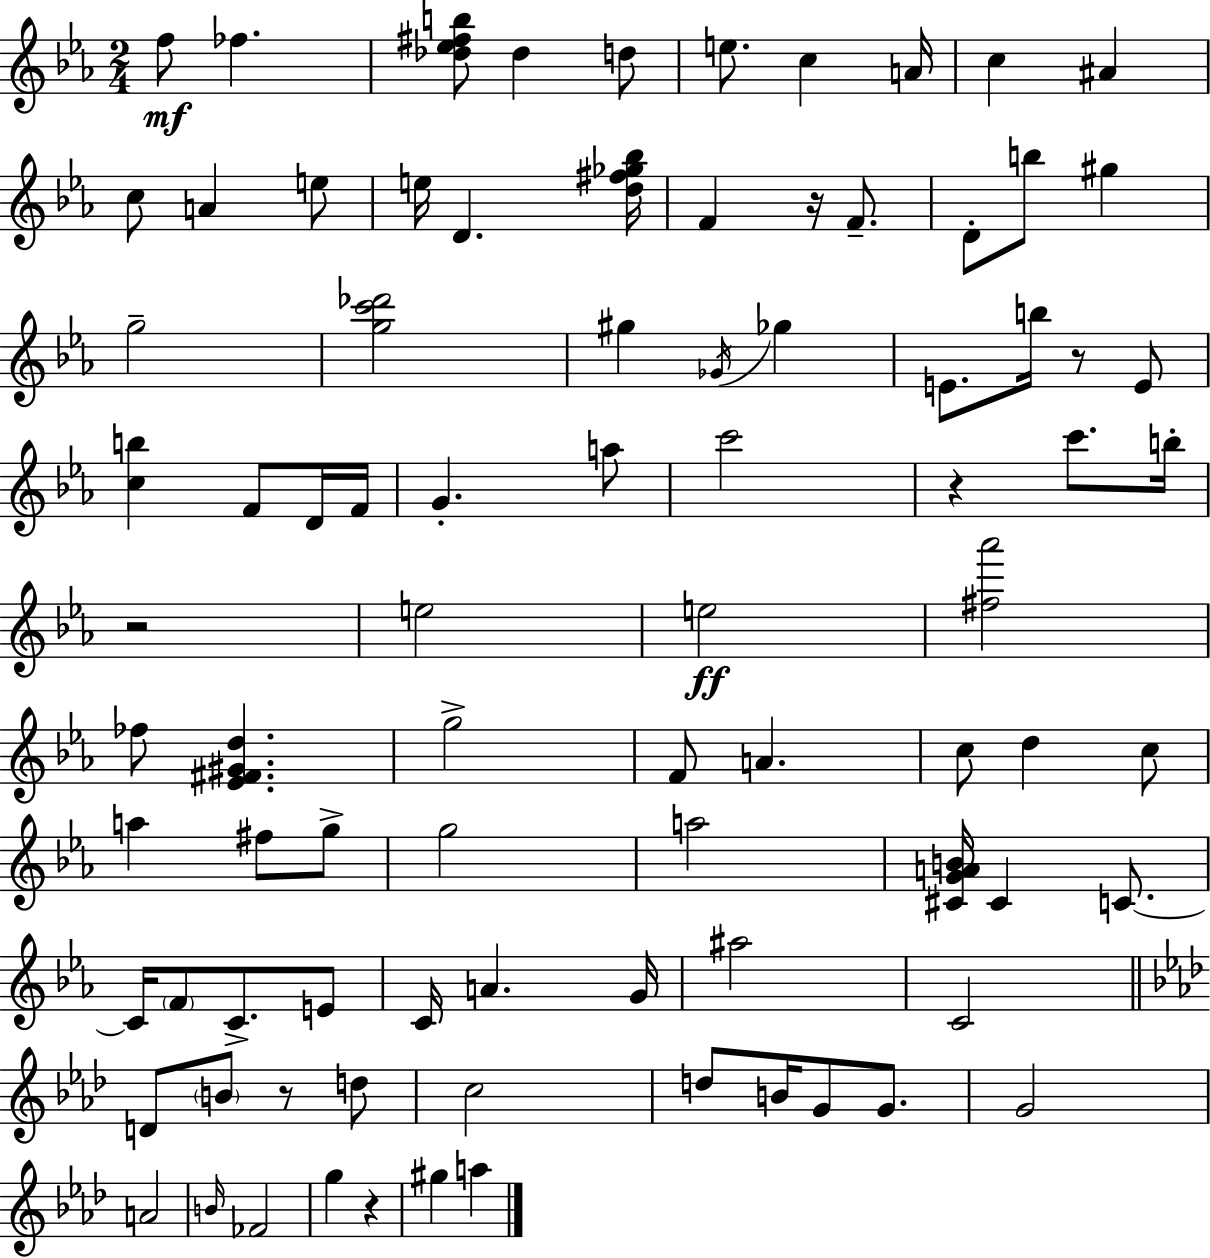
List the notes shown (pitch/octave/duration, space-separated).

F5/e Fb5/q. [Db5,Eb5,F#5,B5]/e Db5/q D5/e E5/e. C5/q A4/s C5/q A#4/q C5/e A4/q E5/e E5/s D4/q. [D5,F#5,Gb5,Bb5]/s F4/q R/s F4/e. D4/e B5/e G#5/q G5/h [G5,C6,Db6]/h G#5/q {Gb4/s} Gb5/q E4/e. B5/s R/e E4/e [C5,B5]/q F4/e D4/s F4/s G4/q. A5/e C6/h R/q C6/e. B5/s R/h E5/h E5/h [F#5,Ab6]/h Fb5/e [Eb4,F#4,G#4,D5]/q. G5/h F4/e A4/q. C5/e D5/q C5/e A5/q F#5/e G5/e G5/h A5/h [C#4,G4,A4,B4]/s C#4/q C4/e. C4/s F4/e C4/e. E4/e C4/s A4/q. G4/s A#5/h C4/h D4/e B4/e R/e D5/e C5/h D5/e B4/s G4/e G4/e. G4/h A4/h {B4/s} Fb4/h G5/q R/q G#5/q A5/q